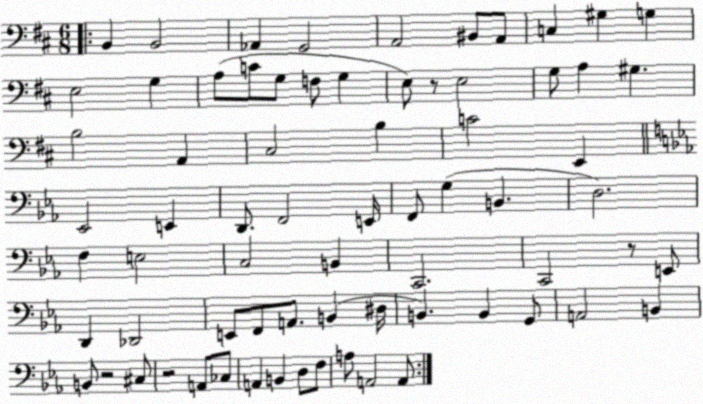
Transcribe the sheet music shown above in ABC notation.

X:1
T:
M:6/8
L:1/8
K:D clef=bass
|: B,,2 B,,4 | _A,,2 G,,4 | A,,4 ^B,, A,, | =C,2 ^G,2 =G,2 |
E,4 G,2 | (A, =C G, =F, G,2 | E,) z E,4 | G, A,2 ^G,3 |
B,4 A,,2 | C,4 B,2 | =C4 E,,2 ||
K:Eb clef=bass
E,,4 =E,,2 | D,,3/2 F,,4 =E,,/2 | F,, (G,2 =B,,3 | D,6) |
F,2 =E,4 | C,4 =B,,2 | C,,6 | C,,4 z =E,, |
D,,2 _D,,4 | =E,, F,, =A,,3/2 (=B,,2 ^D,/2 | =B,,3) =B,,2 G,, | =A,,4 =B,,2 |
=B,, z4 ^C, | z4 =A,, _C, | =A,,2 =B,,2 D, F, | =A, =A,,4 =A,, :|